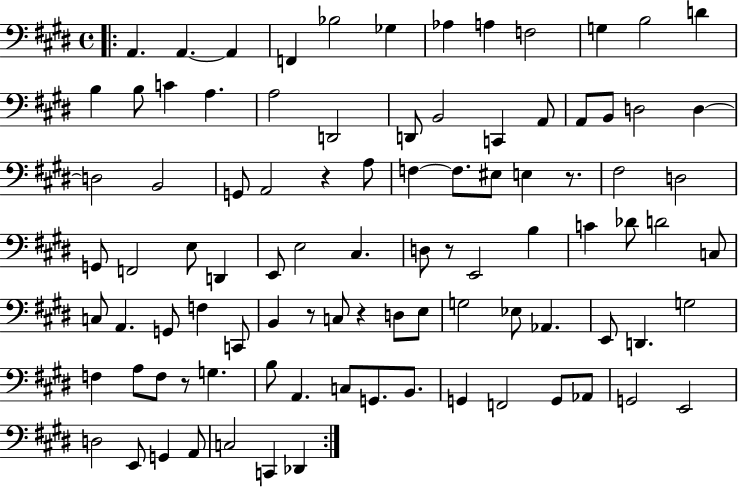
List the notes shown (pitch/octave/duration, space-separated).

A2/q. A2/q. A2/q F2/q Bb3/h Gb3/q Ab3/q A3/q F3/h G3/q B3/h D4/q B3/q B3/e C4/q A3/q. A3/h D2/h D2/e B2/h C2/q A2/e A2/e B2/e D3/h D3/q D3/h B2/h G2/e A2/h R/q A3/e F3/q F3/e. E#3/e E3/q R/e. F#3/h D3/h G2/e F2/h E3/e D2/q E2/e E3/h C#3/q. D3/e R/e E2/h B3/q C4/q Db4/e D4/h C3/e C3/e A2/q. G2/e F3/q C2/e B2/q R/e C3/e R/q D3/e E3/e G3/h Eb3/e Ab2/q. E2/e D2/q. G3/h F3/q A3/e F3/e R/e G3/q. B3/e A2/q. C3/e G2/e. B2/e. G2/q F2/h G2/e Ab2/e G2/h E2/h D3/h E2/e G2/q A2/e C3/h C2/q Db2/q